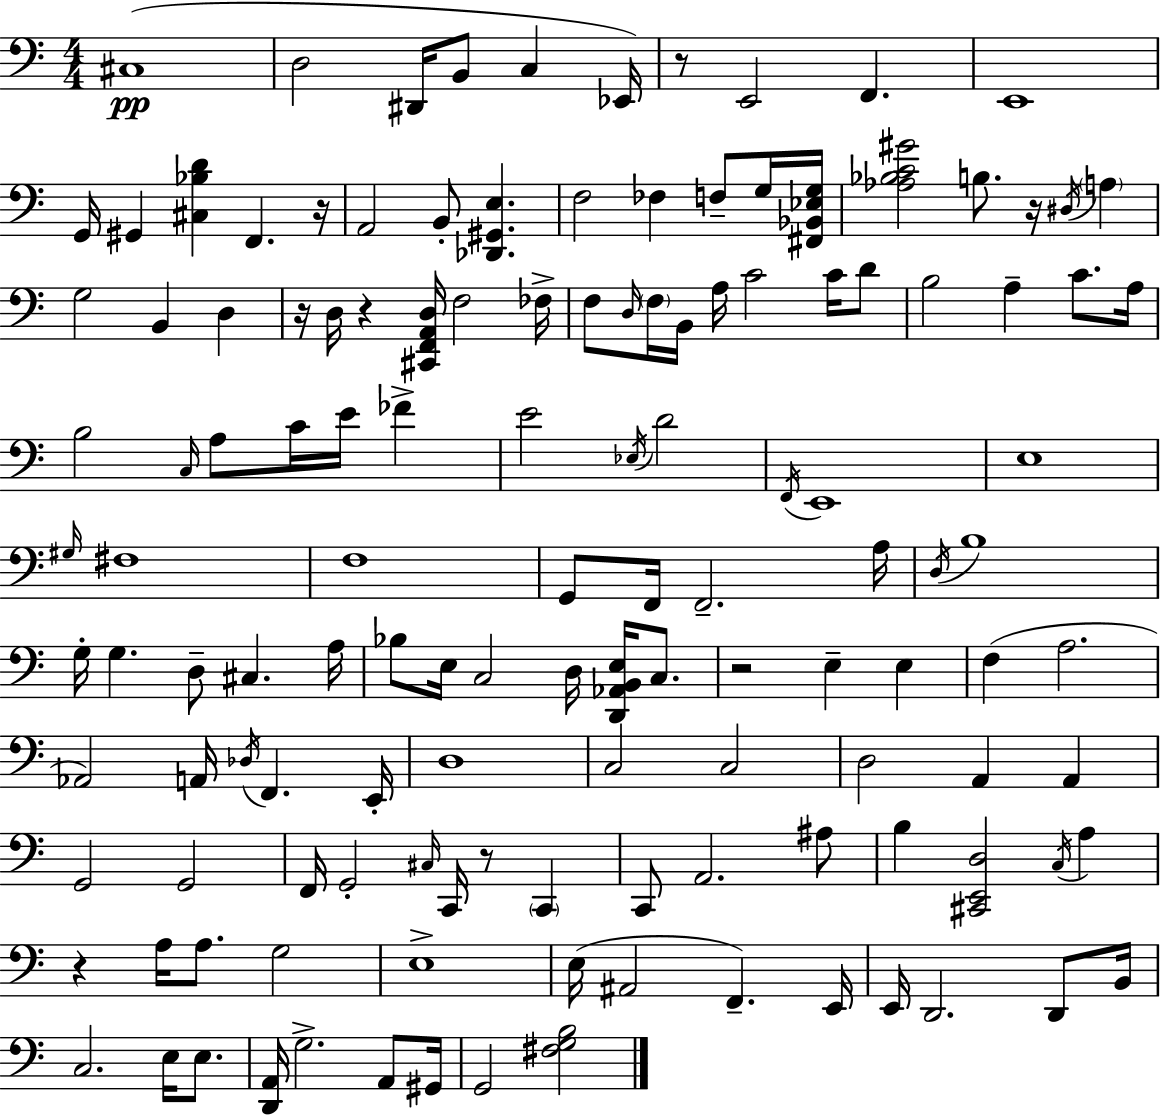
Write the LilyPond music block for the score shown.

{
  \clef bass
  \numericTimeSignature
  \time 4/4
  \key c \major
  cis1(\pp | d2 dis,16 b,8 c4 ees,16) | r8 e,2 f,4. | e,1 | \break g,16 gis,4 <cis bes d'>4 f,4. r16 | a,2 b,8-. <des, gis, e>4. | f2 fes4 f8-- g16 <fis, bes, ees g>16 | <aes bes c' gis'>2 b8. r16 \acciaccatura { dis16 } \parenthesize a4 | \break g2 b,4 d4 | r16 d16 r4 <cis, f, a, d>16 f2 fes16-> | f8 \grace { d16 } \parenthesize f16 b,16 a16 c'2 c'16 d'8 | b2 a4-- c'8. a16 | \break b2 \grace { c16 } a8 c'16 e'16 fes'4-> | e'2 \acciaccatura { ees16 } d'2 | \acciaccatura { f,16 } e,1 | e1 | \break \grace { gis16 } fis1 | f1 | g,8 f,16 f,2.-- a16 | \acciaccatura { d16 } b1 | \break g16-. g4. d8-- cis4. a16 | bes8 e16 c2 d16 <d, aes, b, e>16 c8. | r2 e4-- e4 | f4( a2. | \break aes,2) a,16 \acciaccatura { des16 } f,4. e,16-. | d1 | c2 c2 | d2 a,4 a,4 | \break g,2 g,2 | f,16 g,2-. \grace { cis16 } c,16 r8 \parenthesize c,4 | c,8 a,2. ais8 | b4 <cis, e, d>2 \acciaccatura { c16 } a4 | \break r4 a16 a8. g2 | e1-> | e16( ais,2 f,4.--) e,16 | e,16 d,2. d,8 b,16 | \break c2. e16 e8. | <d, a,>16 g2.-> a,8 gis,16 | g,2 <fis g b>2 | \bar "|."
}